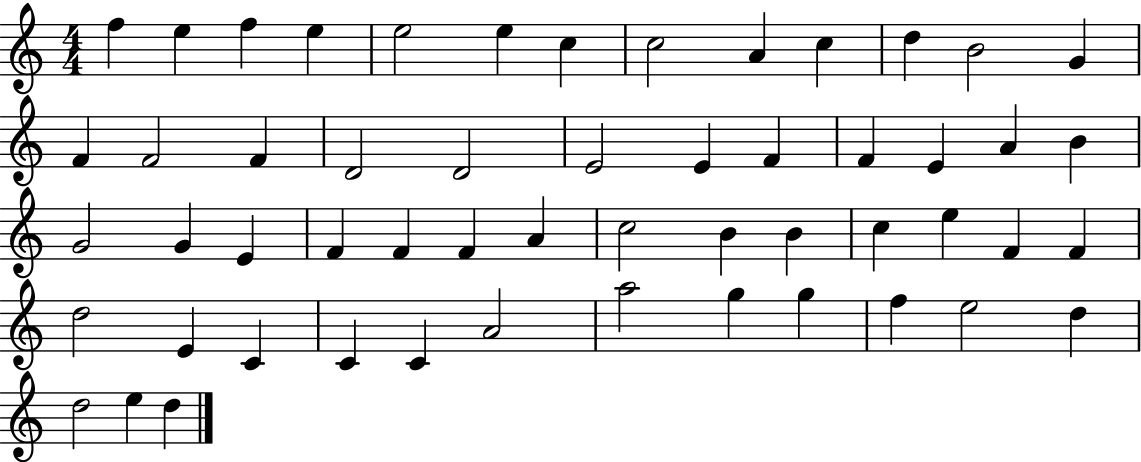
F5/q E5/q F5/q E5/q E5/h E5/q C5/q C5/h A4/q C5/q D5/q B4/h G4/q F4/q F4/h F4/q D4/h D4/h E4/h E4/q F4/q F4/q E4/q A4/q B4/q G4/h G4/q E4/q F4/q F4/q F4/q A4/q C5/h B4/q B4/q C5/q E5/q F4/q F4/q D5/h E4/q C4/q C4/q C4/q A4/h A5/h G5/q G5/q F5/q E5/h D5/q D5/h E5/q D5/q